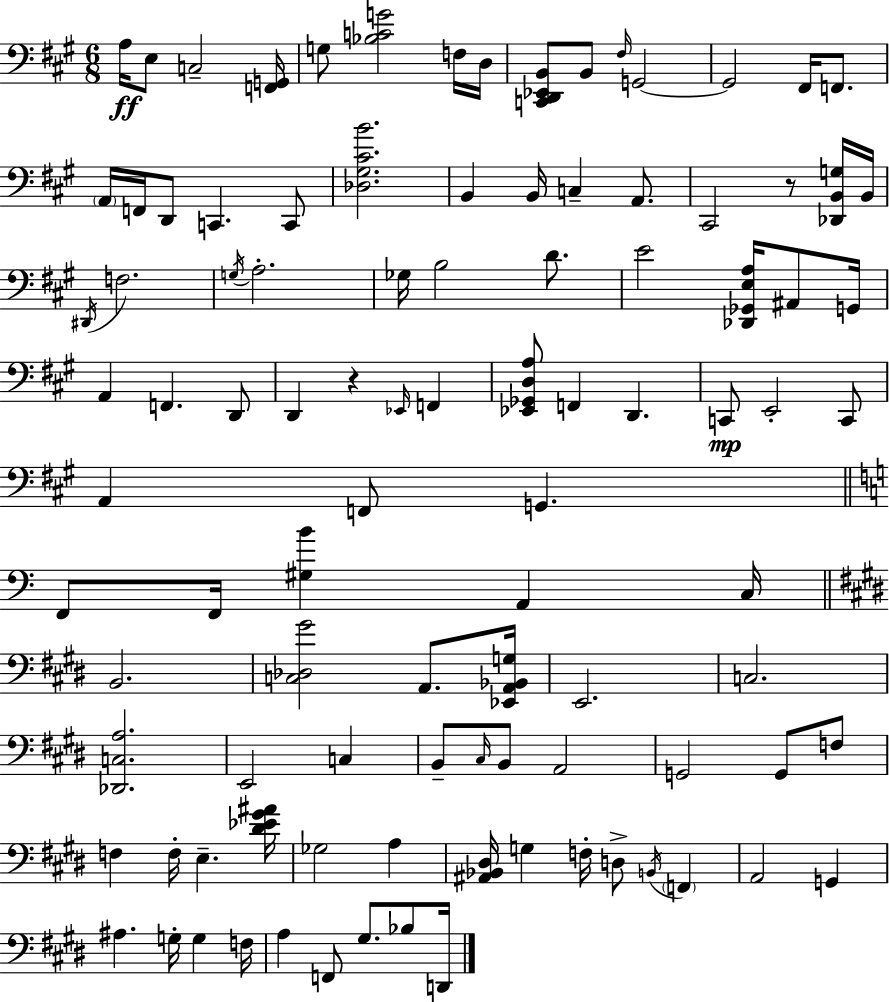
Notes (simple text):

A3/s E3/e C3/h [F2,G2]/s G3/e [Bb3,C4,G4]/h F3/s D3/s [C2,D2,Eb2,B2]/e B2/e {F#3/s} G2/h G2/h F#2/s F2/e. A2/s F2/s D2/e C2/q. C2/e [Db3,G#3,C#4,B4]/h. B2/q B2/s C3/q A2/e. C#2/h R/e [Db2,B2,G3]/s B2/s {D#2/s} F3/h. {G3/s} A3/h. Gb3/s B3/h D4/e. E4/h [Db2,Gb2,E3,A3]/s A#2/e G2/s A2/q F2/q. D2/e D2/q R/q {Eb2/s} F2/q [Eb2,Gb2,D3,A3]/e F2/q D2/q. C2/e E2/h C2/e A2/q F2/e G2/q. F2/e F2/s [G#3,B4]/q A2/q C3/s B2/h. [C3,Db3,G#4]/h A2/e. [Eb2,A2,Bb2,G3]/s E2/h. C3/h. [Db2,C3,A3]/h. E2/h C3/q B2/e {C#3/s} B2/e A2/h G2/h G2/e F3/e F3/q F3/s E3/q. [D#4,Eb4,G#4,A#4]/s Gb3/h A3/q [A#2,Bb2,D#3]/s G3/q F3/s D3/e {B2/s} F2/q A2/h G2/q A#3/q. G3/s G3/q F3/s A3/q F2/e G#3/e. Bb3/e D2/s